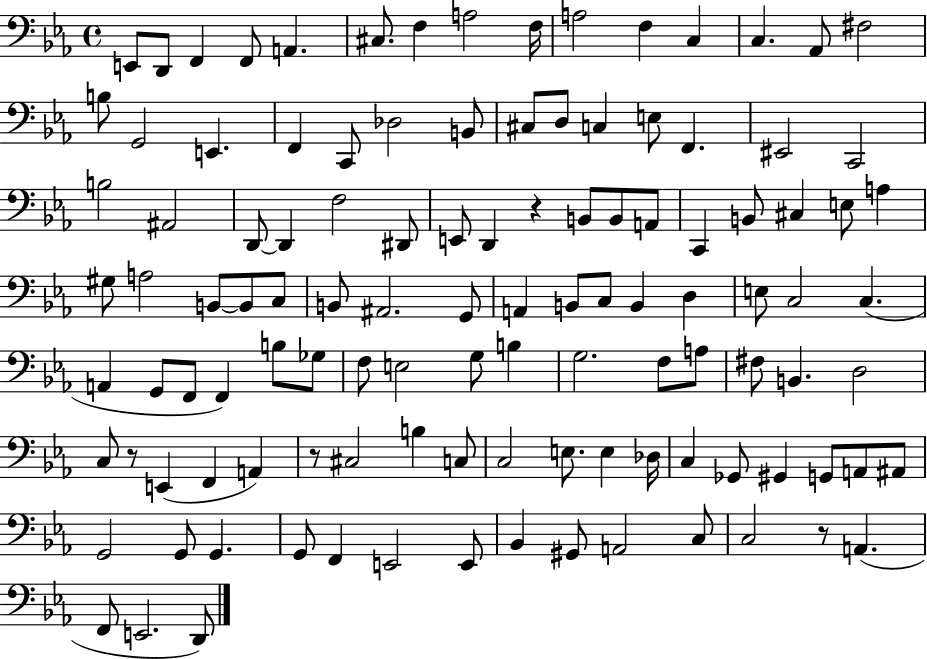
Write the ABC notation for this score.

X:1
T:
M:C
L:1/8
K:Eb clef=bass
=E,, D,, F,,2 F,, =A,,3 | ^C,3/2 F,2 =A,4 F,/2 | =A,4 F,2 C,2 | C,3 A,, ^F,4 |
=B, G,,4 =E,,3 | F,,2 C,, _D,4 =B,, | ^C, D, =C,2 =E, F,,3 | ^E,,4 C,,4 |
=B,4 ^A,,4 | D,,- D,,2 F,4 ^D,, | =E,, D,,2 z2 =B,, =B,, =A,, | C,,2 =B,, ^C,2 =E, =A,2 |
^G, =A,4 =B,,- =B,, C, | =B,, ^A,,6 G,, | =A,,2 =B,, C, =B,,2 D,2 | =E, C,4 (C,3 |
=A,,2 G,, F,, F,,2) =B, _G, | F, =E,4 G, =B,2 | G,6 F, =A, | ^F, =B,,3 D,4 |
C, z (=E,,2 F,,2 =A,,2) | z ^C,4 =B,2 =C, | C,4 =E,3/2 =E,2 _D,/2 | C,2 _G,, ^G,,2 =G,, =A,, ^A,, |
G,,4 G,, G,,3 | G,, F,,2 =E,,4 =E,, | B,,2 ^G,, =A,,4 C, | C,4 z (=A,,3 |
F,, =E,,6 D,,) |]